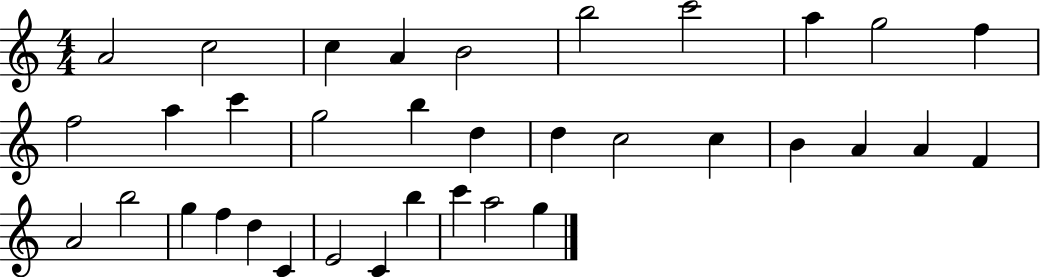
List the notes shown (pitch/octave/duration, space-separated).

A4/h C5/h C5/q A4/q B4/h B5/h C6/h A5/q G5/h F5/q F5/h A5/q C6/q G5/h B5/q D5/q D5/q C5/h C5/q B4/q A4/q A4/q F4/q A4/h B5/h G5/q F5/q D5/q C4/q E4/h C4/q B5/q C6/q A5/h G5/q